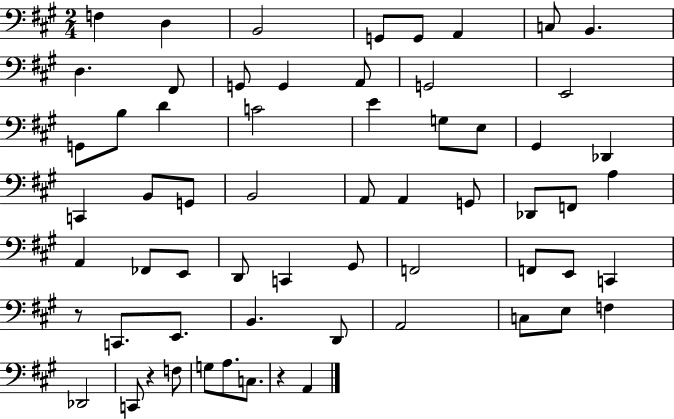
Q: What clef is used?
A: bass